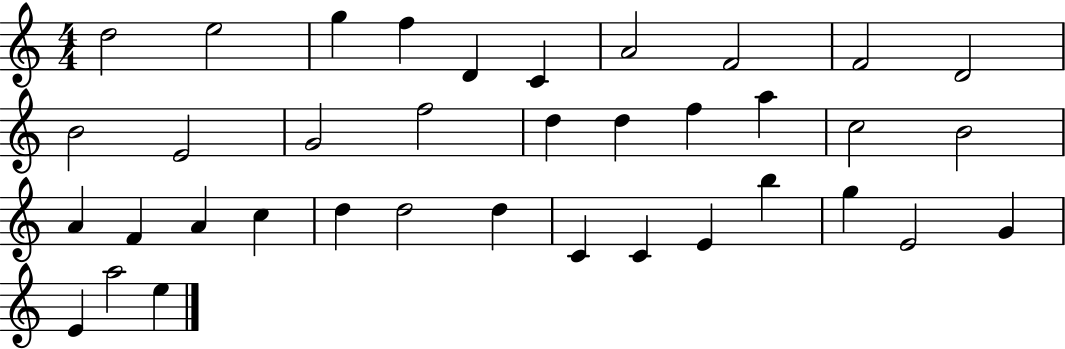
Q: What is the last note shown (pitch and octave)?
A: E5